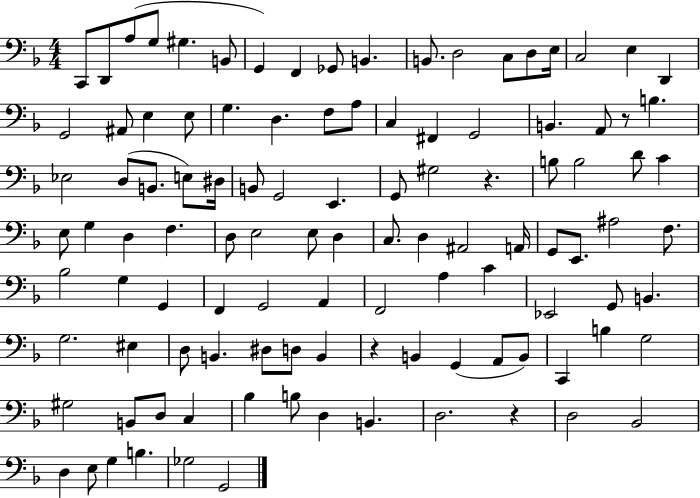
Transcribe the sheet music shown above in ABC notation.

X:1
T:
M:4/4
L:1/8
K:F clef=bass
C,, D,, (A, G, ^G,3 =B,, | G,,2) F,,2 _G,, =B,,3 | =B,,3/2 D,4 C, D, E,/2 | C,4 E,2 D,,2 |
G,,4 ^A,, E,2 E, | G,3 D,3 F, A, | C,2 ^F,,2 G,,4 | =B,,3 A,, z =B,3 |
_E,4 (D, =B,,3/2 =E,) ^D,/2 | =B,, G,,4 E,,3 | G,, ^G,4 z3 | =B, =B,4 D C2 |
E, G,2 D,2 F,3 | D, E,4 E, D,2 | C,3/2 D,2 ^A,,4 =A,,/2 | G,, E,,3/2 ^A,4 F,3/2 |
B,4 G,2 G,,2 | F,,2 G,,4 A,,2 | F,,4 A,2 C2 | _E,,4 G,, =B,,3 |
G,6 ^E,2 | D, =B,,3 ^D, =D, =B,,2 | z2 =B,,2 (G,,2 A,, =B,,) | C,,2 =B,2 G,4 |
^G,4 =B,, D, C,2 | B,2 =B, D,2 =B,,3 | D,6 z2 | D,4 B,,4 |
D,2 E, G,2 =B,3 | _G,4 =G,,4 |]